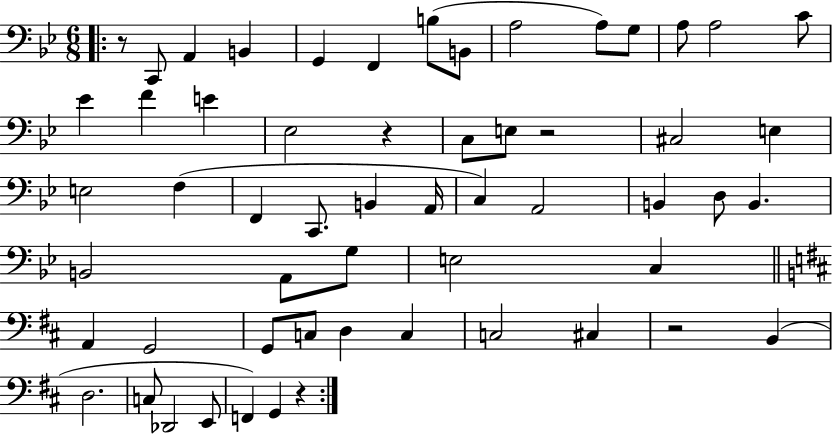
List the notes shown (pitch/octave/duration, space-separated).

R/e C2/e A2/q B2/q G2/q F2/q B3/e B2/e A3/h A3/e G3/e A3/e A3/h C4/e Eb4/q F4/q E4/q Eb3/h R/q C3/e E3/e R/h C#3/h E3/q E3/h F3/q F2/q C2/e. B2/q A2/s C3/q A2/h B2/q D3/e B2/q. B2/h A2/e G3/e E3/h C3/q A2/q G2/h G2/e C3/e D3/q C3/q C3/h C#3/q R/h B2/q D3/h. C3/e Db2/h E2/e F2/q G2/q R/q